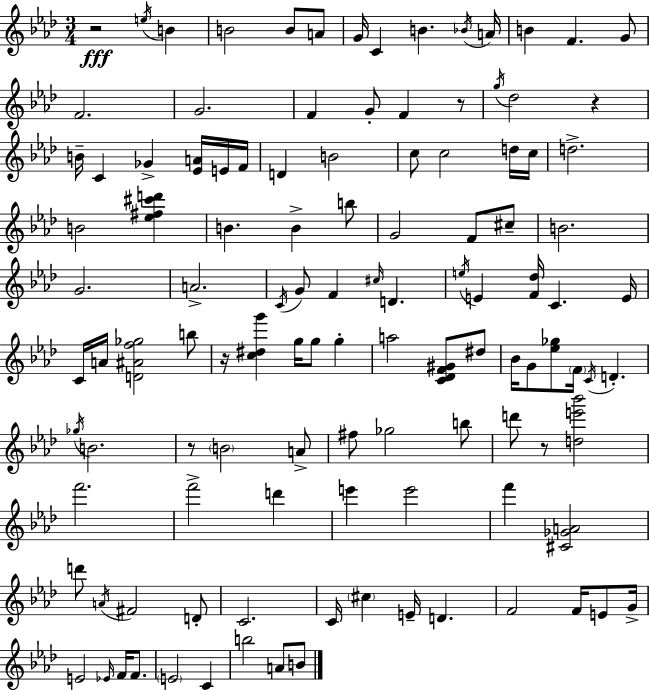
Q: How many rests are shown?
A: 6